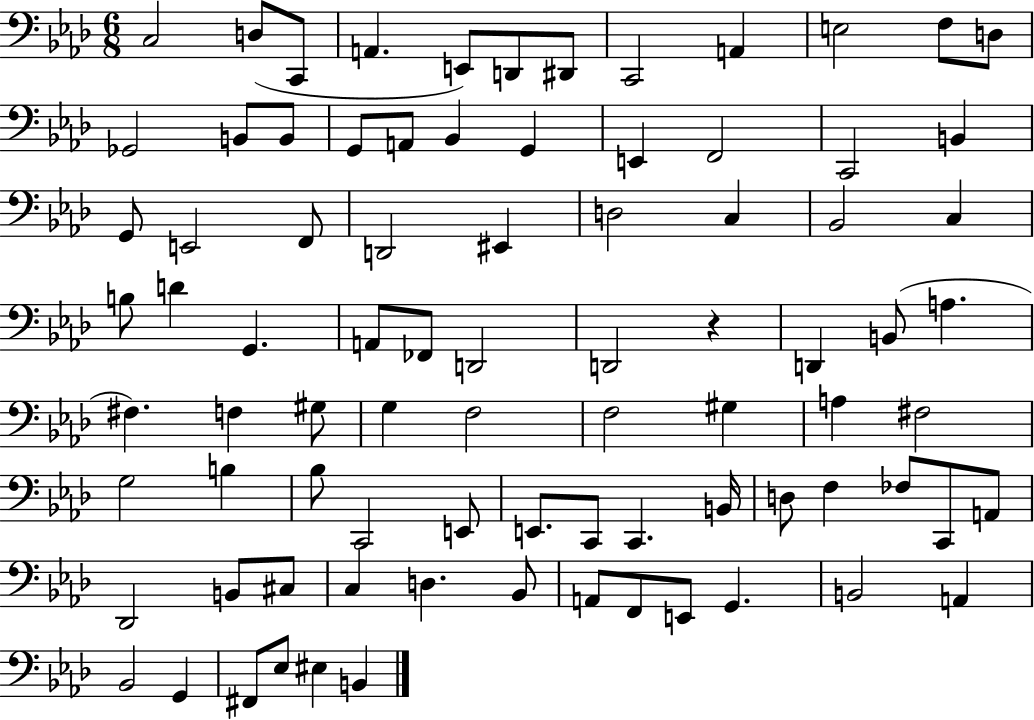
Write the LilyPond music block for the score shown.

{
  \clef bass
  \numericTimeSignature
  \time 6/8
  \key aes \major
  c2 d8( c,8 | a,4. e,8) d,8 dis,8 | c,2 a,4 | e2 f8 d8 | \break ges,2 b,8 b,8 | g,8 a,8 bes,4 g,4 | e,4 f,2 | c,2 b,4 | \break g,8 e,2 f,8 | d,2 eis,4 | d2 c4 | bes,2 c4 | \break b8 d'4 g,4. | a,8 fes,8 d,2 | d,2 r4 | d,4 b,8( a4. | \break fis4.) f4 gis8 | g4 f2 | f2 gis4 | a4 fis2 | \break g2 b4 | bes8 c,2 e,8 | e,8. c,8 c,4. b,16 | d8 f4 fes8 c,8 a,8 | \break des,2 b,8 cis8 | c4 d4. bes,8 | a,8 f,8 e,8 g,4. | b,2 a,4 | \break bes,2 g,4 | fis,8 ees8 eis4 b,4 | \bar "|."
}